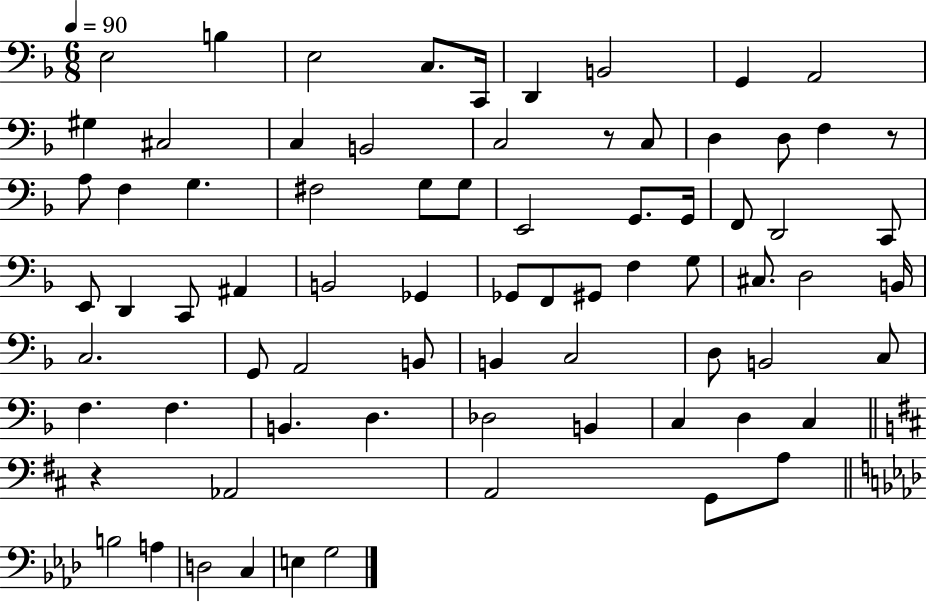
{
  \clef bass
  \numericTimeSignature
  \time 6/8
  \key f \major
  \tempo 4 = 90
  e2 b4 | e2 c8. c,16 | d,4 b,2 | g,4 a,2 | \break gis4 cis2 | c4 b,2 | c2 r8 c8 | d4 d8 f4 r8 | \break a8 f4 g4. | fis2 g8 g8 | e,2 g,8. g,16 | f,8 d,2 c,8 | \break e,8 d,4 c,8 ais,4 | b,2 ges,4 | ges,8 f,8 gis,8 f4 g8 | cis8. d2 b,16 | \break c2. | g,8 a,2 b,8 | b,4 c2 | d8 b,2 c8 | \break f4. f4. | b,4. d4. | des2 b,4 | c4 d4 c4 | \break \bar "||" \break \key d \major r4 aes,2 | a,2 g,8 a8 | \bar "||" \break \key aes \major b2 a4 | d2 c4 | e4 g2 | \bar "|."
}